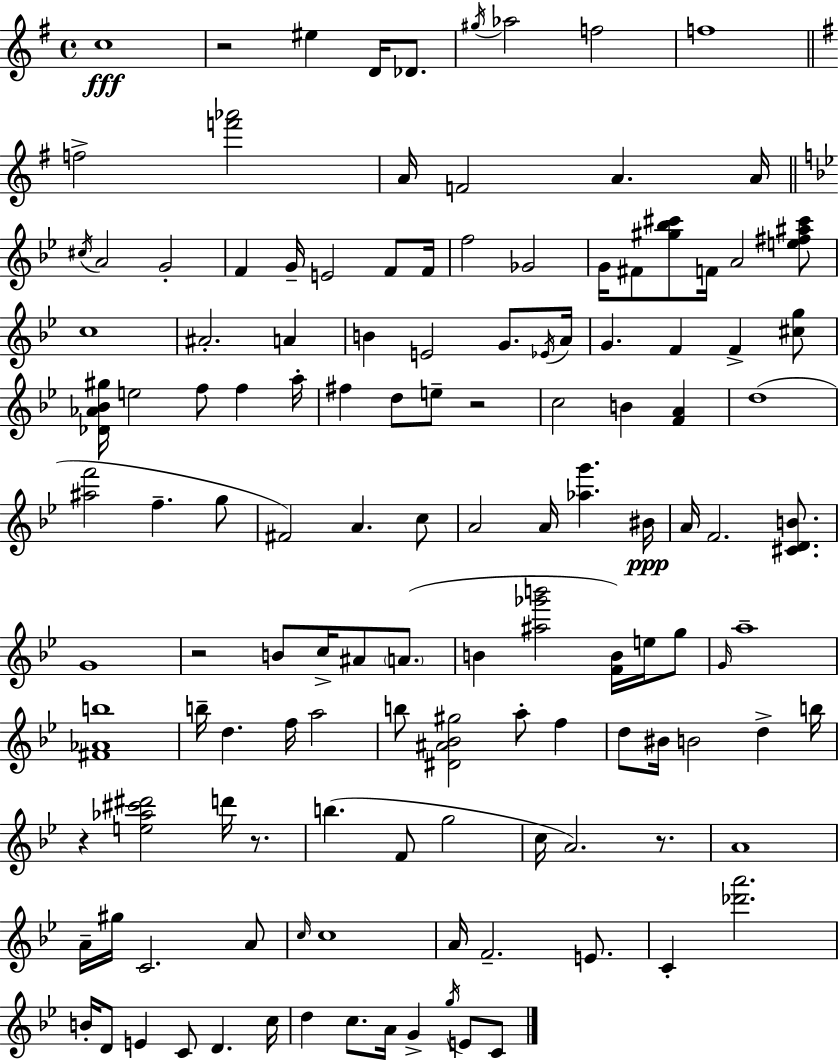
X:1
T:
M:C
L:1/8
K:G
!fff!c8 | z4 ^e2 D/2 _D3/2 | {/^g/2} _a4 =f4 | =f8 ||
K:G
!accent!=f4 [=f'_a']4 | A/2 =F4 A3 A/2 ||
K:Gm
{/^c/2} A4 .G4 | F2 !tenuto!G/2 =E4 F F/2 | f4 _G4 | G/2 ^F [^gb^c'] =F/2 A4 [=e^f^a^c'] |
c8 | .^A6 =A2 | =B2 =E4 G3/2 {/_E/2} A/2 | G3 F2 !accent!F2 [^cg] |
[_D_AB^g]/2 =e4 f f2 .=a/2 | ^f2 d !tenuto!=e z4 | c4 =B2 [FA]2 | (d8 |
[^af']4 !tenuto!f3 g | ^F4) A3 c | A4 A/2 [_ag']3 !ppp!^B/2 | A/2 F6 [^CD=B]3/2 |
G8 | z4 =B !accent!c/2 ^A (=A3/2 | =B2 [^a_g'=b']4 [F=B]/2) =e/2 =g | {G/2} !tenuto!a8 |
[^F_A=b]8 | !tenuto!=b/2 d3 f/2 a4 | =b [^D^A_B^g]4 .=a f2 | d ^B/2 =B4 !accent!d2 =b/2 |
z2 [=e_a^c'^d']4 =d'/2 z3/2 | (=b3 F g4 | c/2 A6) z3/2 | A8 |
!tenuto!A/2 ^g/2 C6 A | {c/2} c8 | A/2 !tenuto!F6 =E3/2 | .C2 [_d'a']6 |
.=B/2 D =E2 C D3 c/2 | d2 c3/2 A/2 !accent!G2 {/g/2} =E C |]